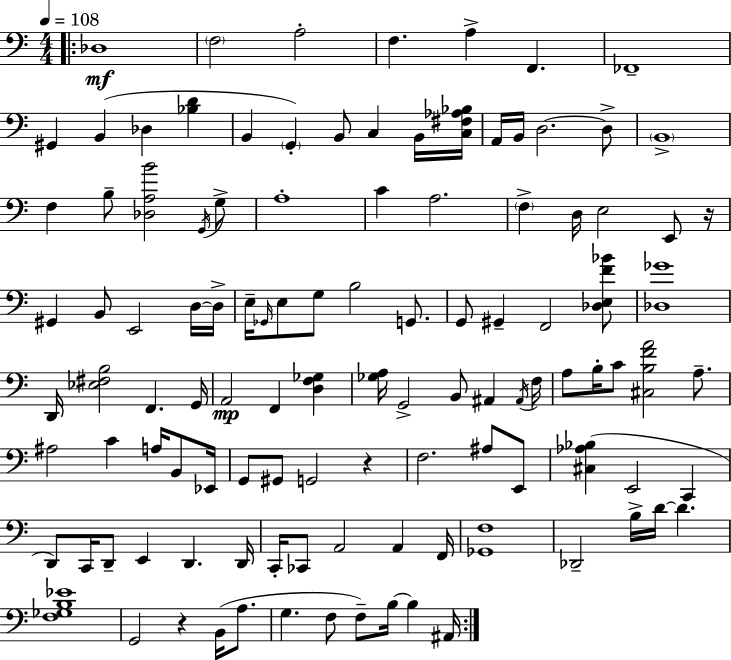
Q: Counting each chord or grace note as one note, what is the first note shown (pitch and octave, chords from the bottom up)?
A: Db3